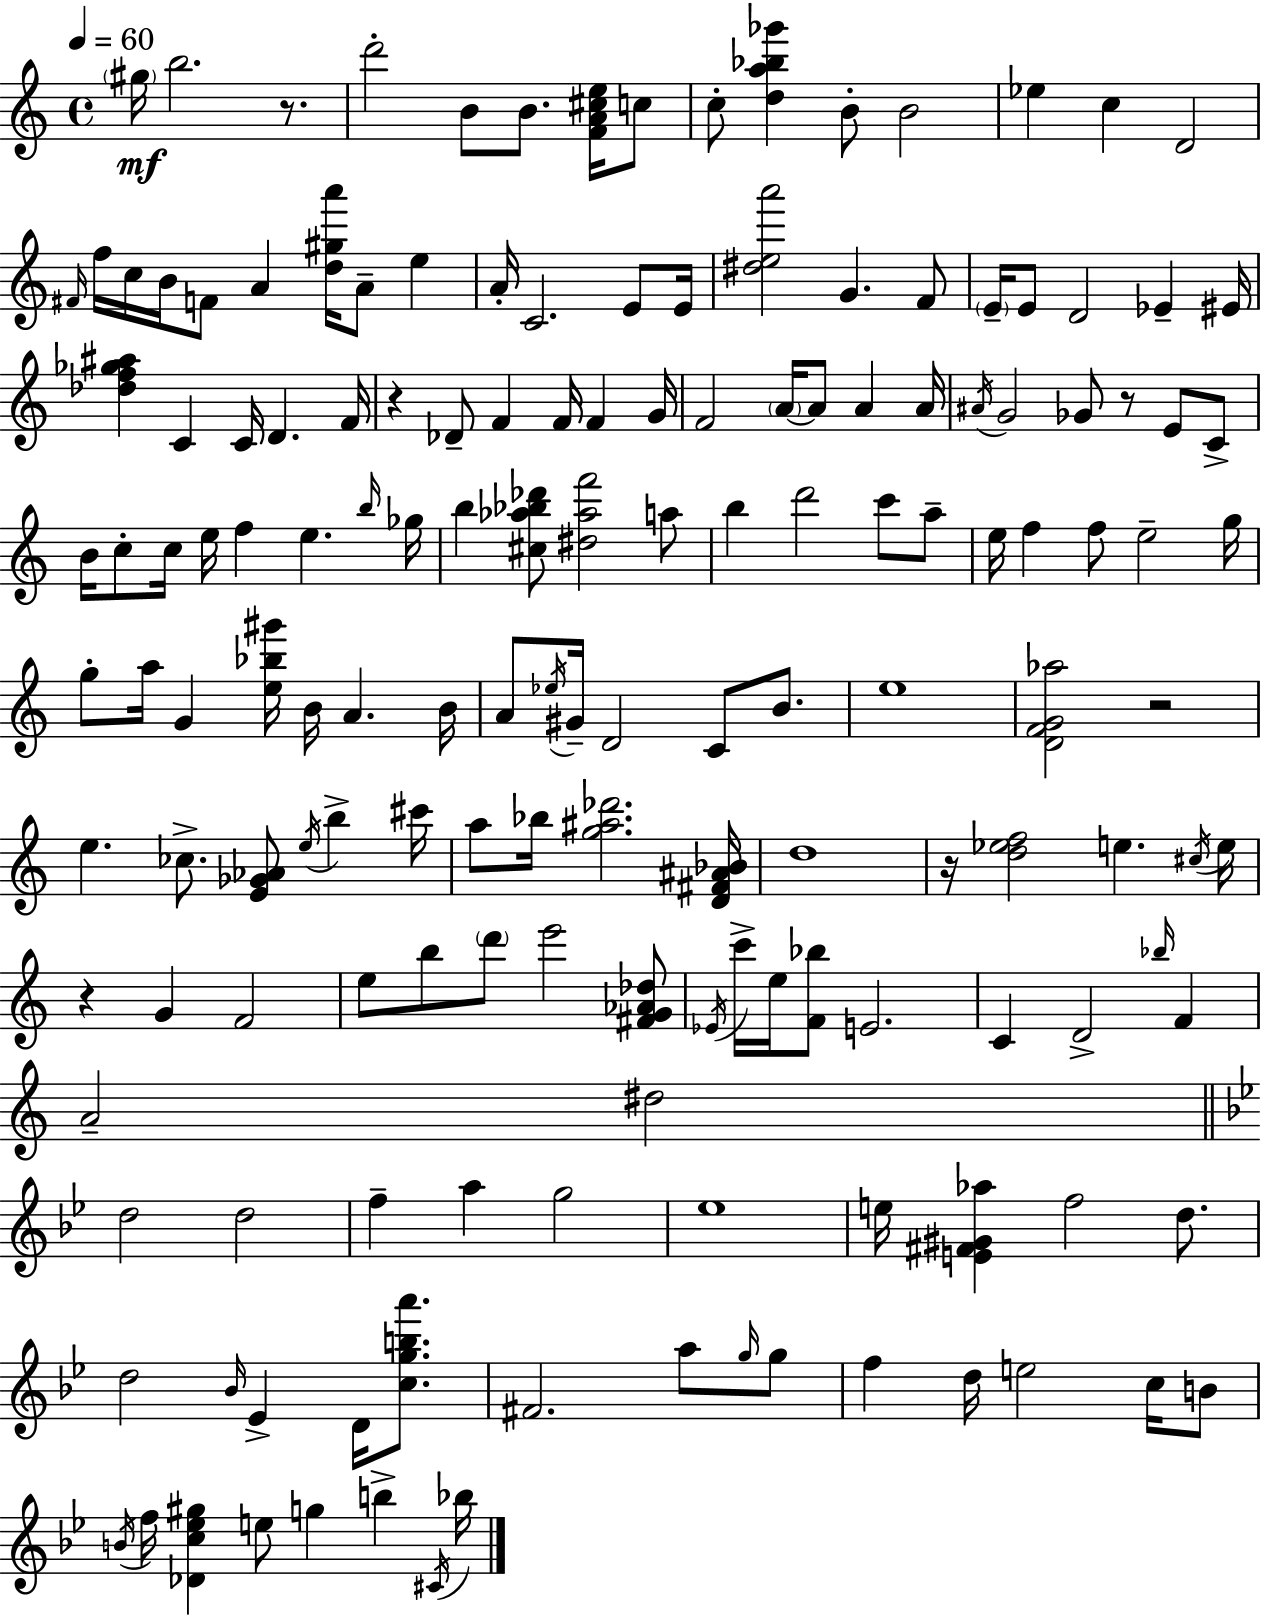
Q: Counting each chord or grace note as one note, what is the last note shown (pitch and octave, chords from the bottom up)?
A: Bb5